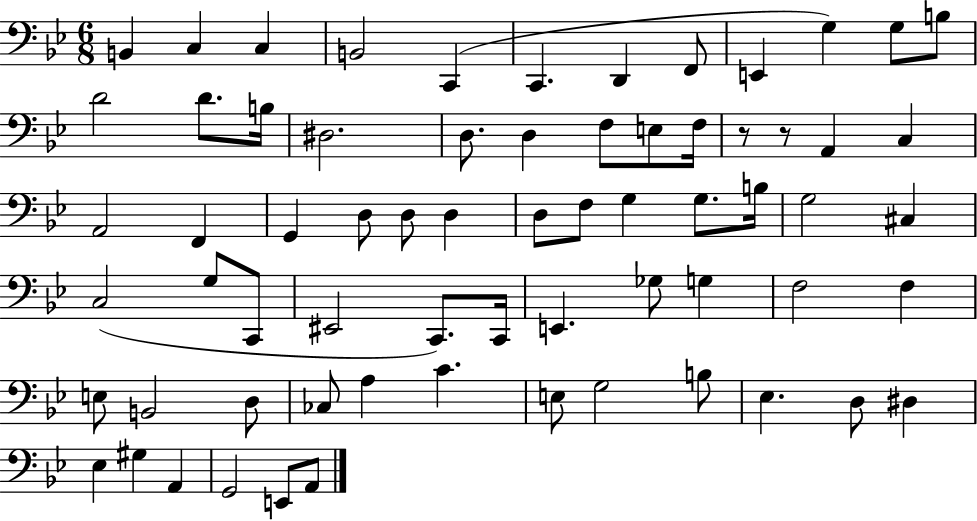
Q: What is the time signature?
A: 6/8